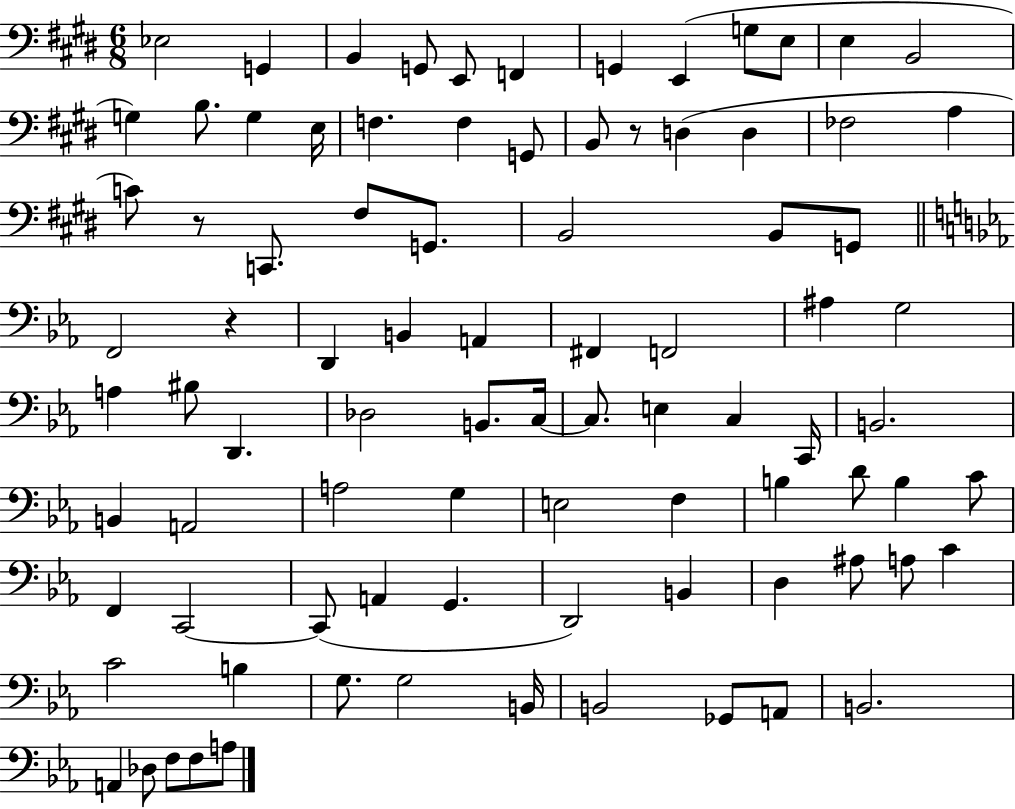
{
  \clef bass
  \numericTimeSignature
  \time 6/8
  \key e \major
  ees2 g,4 | b,4 g,8 e,8 f,4 | g,4 e,4( g8 e8 | e4 b,2 | \break g4) b8. g4 e16 | f4. f4 g,8 | b,8 r8 d4( d4 | fes2 a4 | \break c'8) r8 c,8. fis8 g,8. | b,2 b,8 g,8 | \bar "||" \break \key ees \major f,2 r4 | d,4 b,4 a,4 | fis,4 f,2 | ais4 g2 | \break a4 bis8 d,4. | des2 b,8. c16~ | c8. e4 c4 c,16 | b,2. | \break b,4 a,2 | a2 g4 | e2 f4 | b4 d'8 b4 c'8 | \break f,4 c,2~ | c,8( a,4 g,4. | d,2) b,4 | d4 ais8 a8 c'4 | \break c'2 b4 | g8. g2 b,16 | b,2 ges,8 a,8 | b,2. | \break a,4 des8 f8 f8 a8 | \bar "|."
}